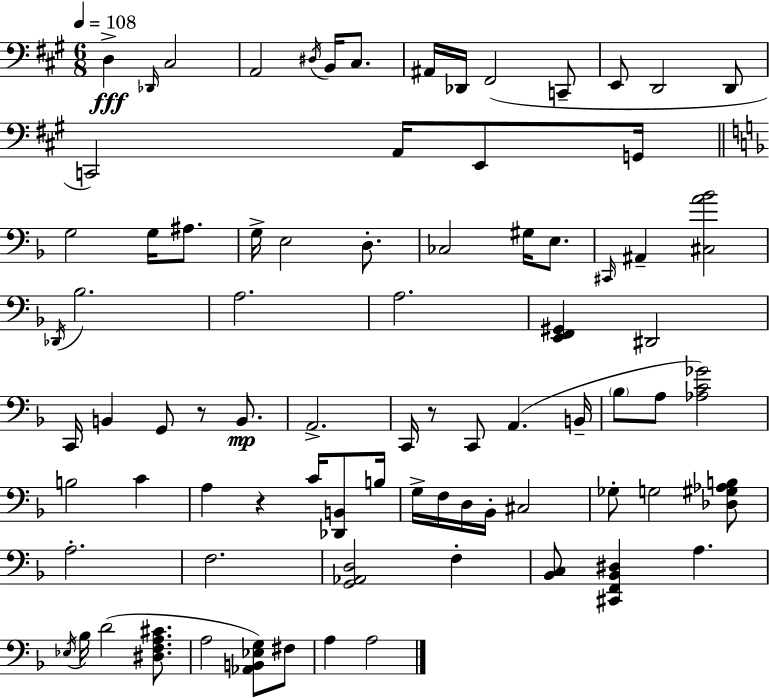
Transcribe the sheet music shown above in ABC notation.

X:1
T:
M:6/8
L:1/8
Q:1/4=108
K:A clef=bass
!fff!!accent!D,2 {_D,,/2} C,4 | A,,4 {/^D,/2} B,,/2 C,3/2 | ^A,,/2 _D,,/2 (F,,4 !tenuto!=C,, | E,, D,,4 D,, |
=C,,4) A,,/2 E,, =G,,/2 ||
K:Dm clef=bass
G,4 G,/2 ^A,3/2 | !accent!G,/2 E,4 .D,3/2 | _C,4 ^G,/2 E,3/2 | {^C,,/2} !tenuto!^A,,2 [^C,=AB]4 |
{/_D,,/2} B,6 | A,6 | A,6 | [E,,F,,^G,,]2 ^D,,4 |
C,,/2 =B,,2 G,, z !mp!=B,,3/2 | !accent!A,,6 | C,,/2 z C,, (A,,3 !tenuto!=B,,/2 | B, A, [_A,C_G]4) |
=B,4 C2 | A,2 z2 C/2 [_D,,=B,,] =B,/2 | !accent!G,/2 F,/2 D,/2 .B,,/2 ^C,4 | ._G, =G,4 [_D,^G,_A,=B,] |
.A,6 | F,6 | [G,,_A,,D,]4 .F,2 | [B,,C,] [^C,,F,,B,,^D,]2 A,3 |
{/_E,/2} B,/2 (D4 [^D,F,A,^C]3/2 | A,4 [_A,,=B,,_E,G,]) ^F, | A,2 A,4 |]